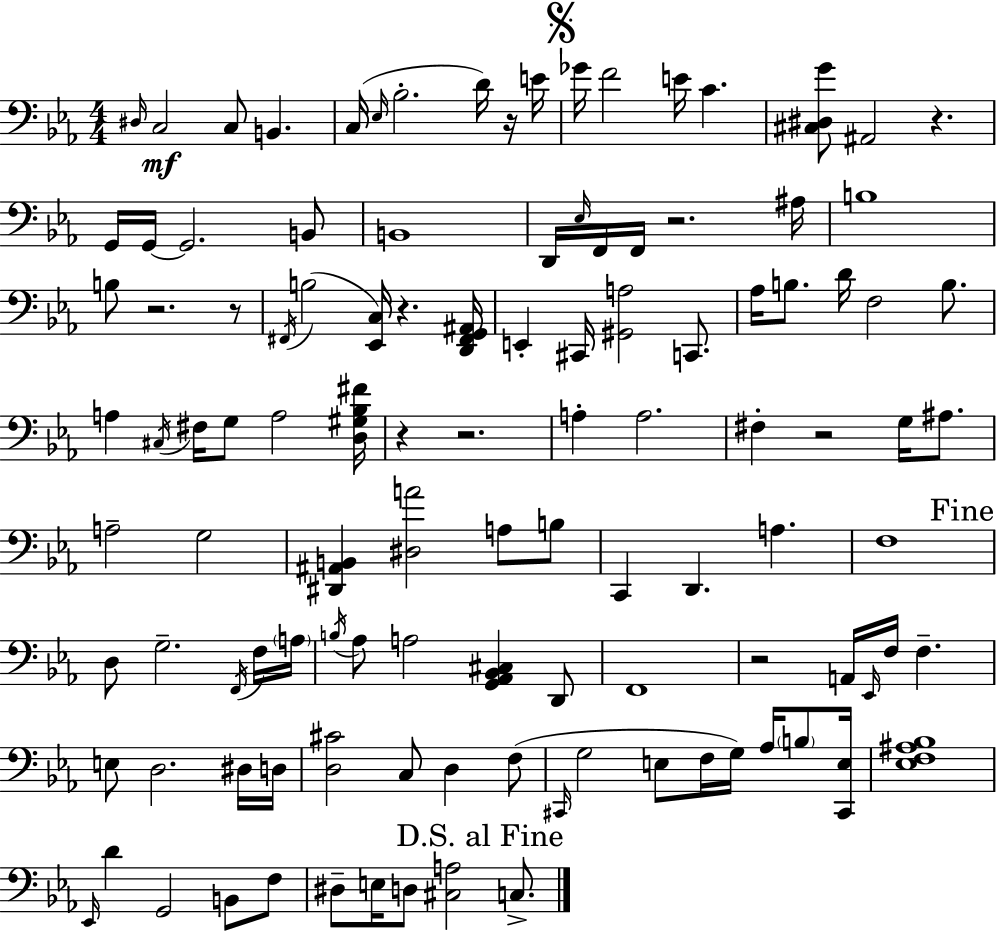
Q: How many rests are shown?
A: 10